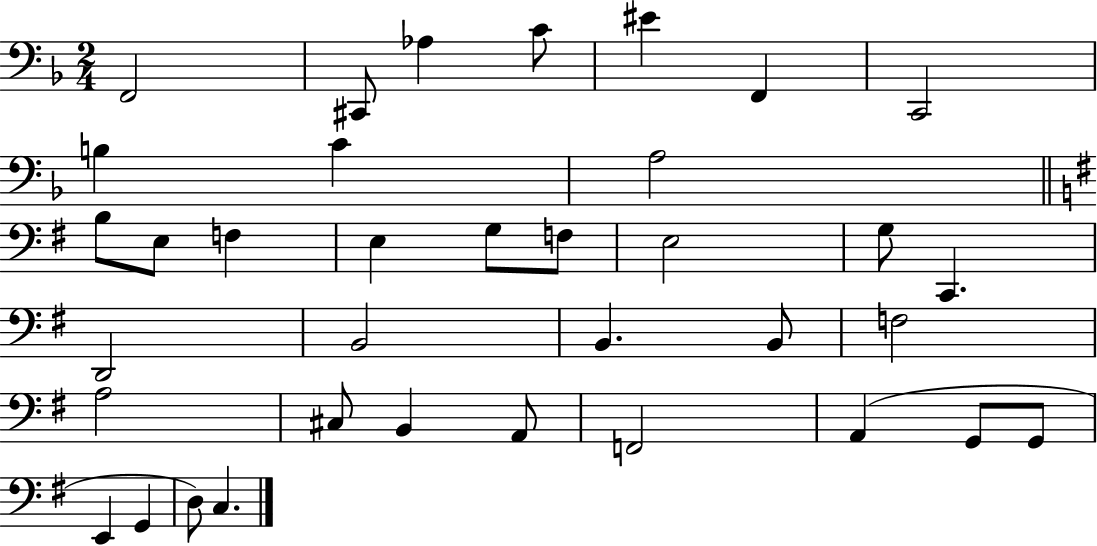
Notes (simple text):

F2/h C#2/e Ab3/q C4/e E#4/q F2/q C2/h B3/q C4/q A3/h B3/e E3/e F3/q E3/q G3/e F3/e E3/h G3/e C2/q. D2/h B2/h B2/q. B2/e F3/h A3/h C#3/e B2/q A2/e F2/h A2/q G2/e G2/e E2/q G2/q D3/e C3/q.